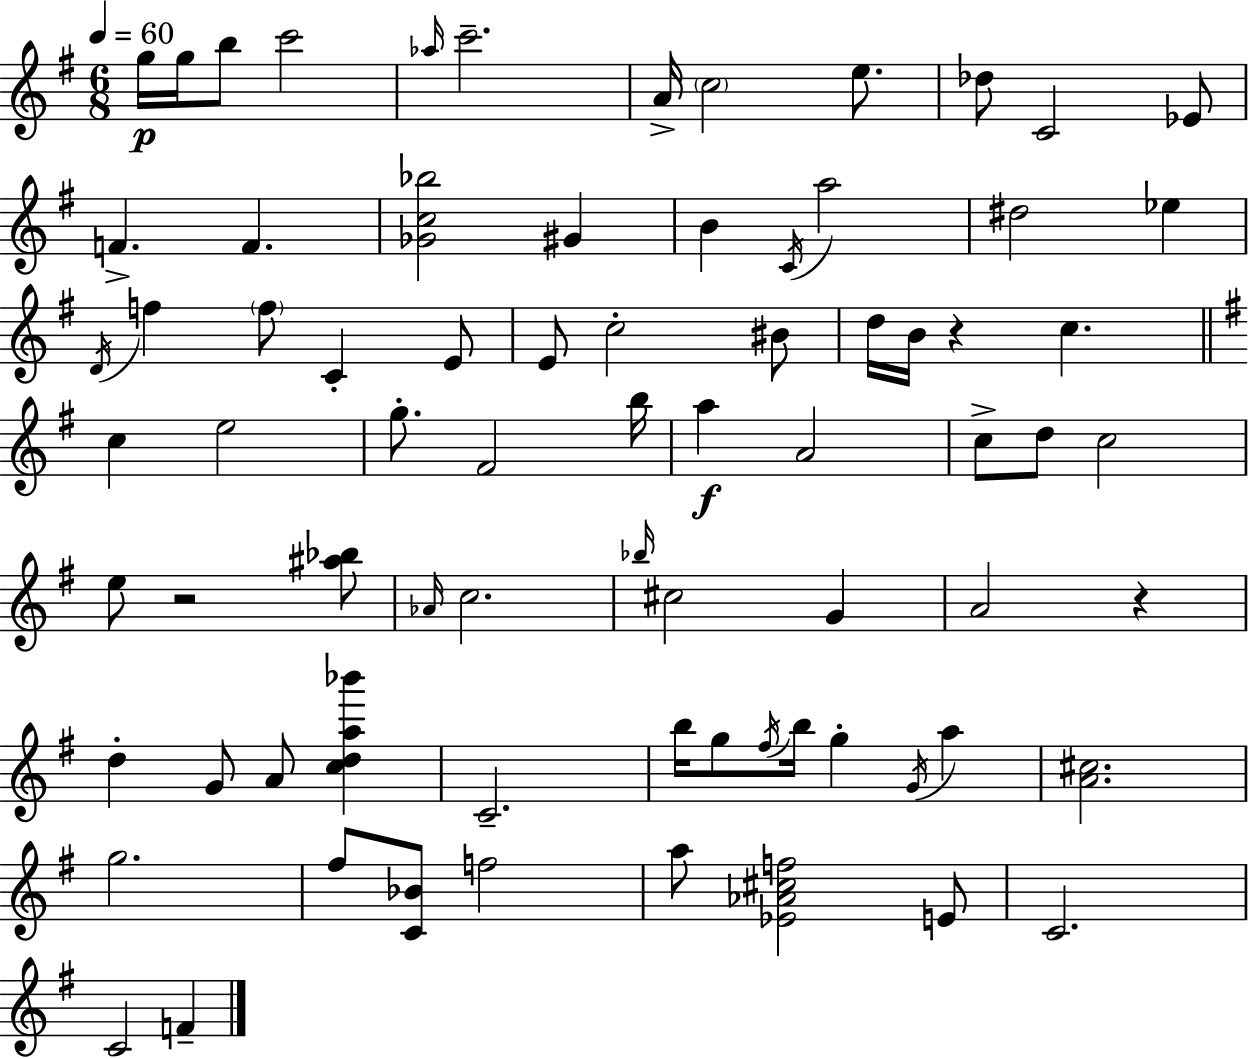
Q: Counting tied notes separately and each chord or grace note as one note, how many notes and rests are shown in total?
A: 76